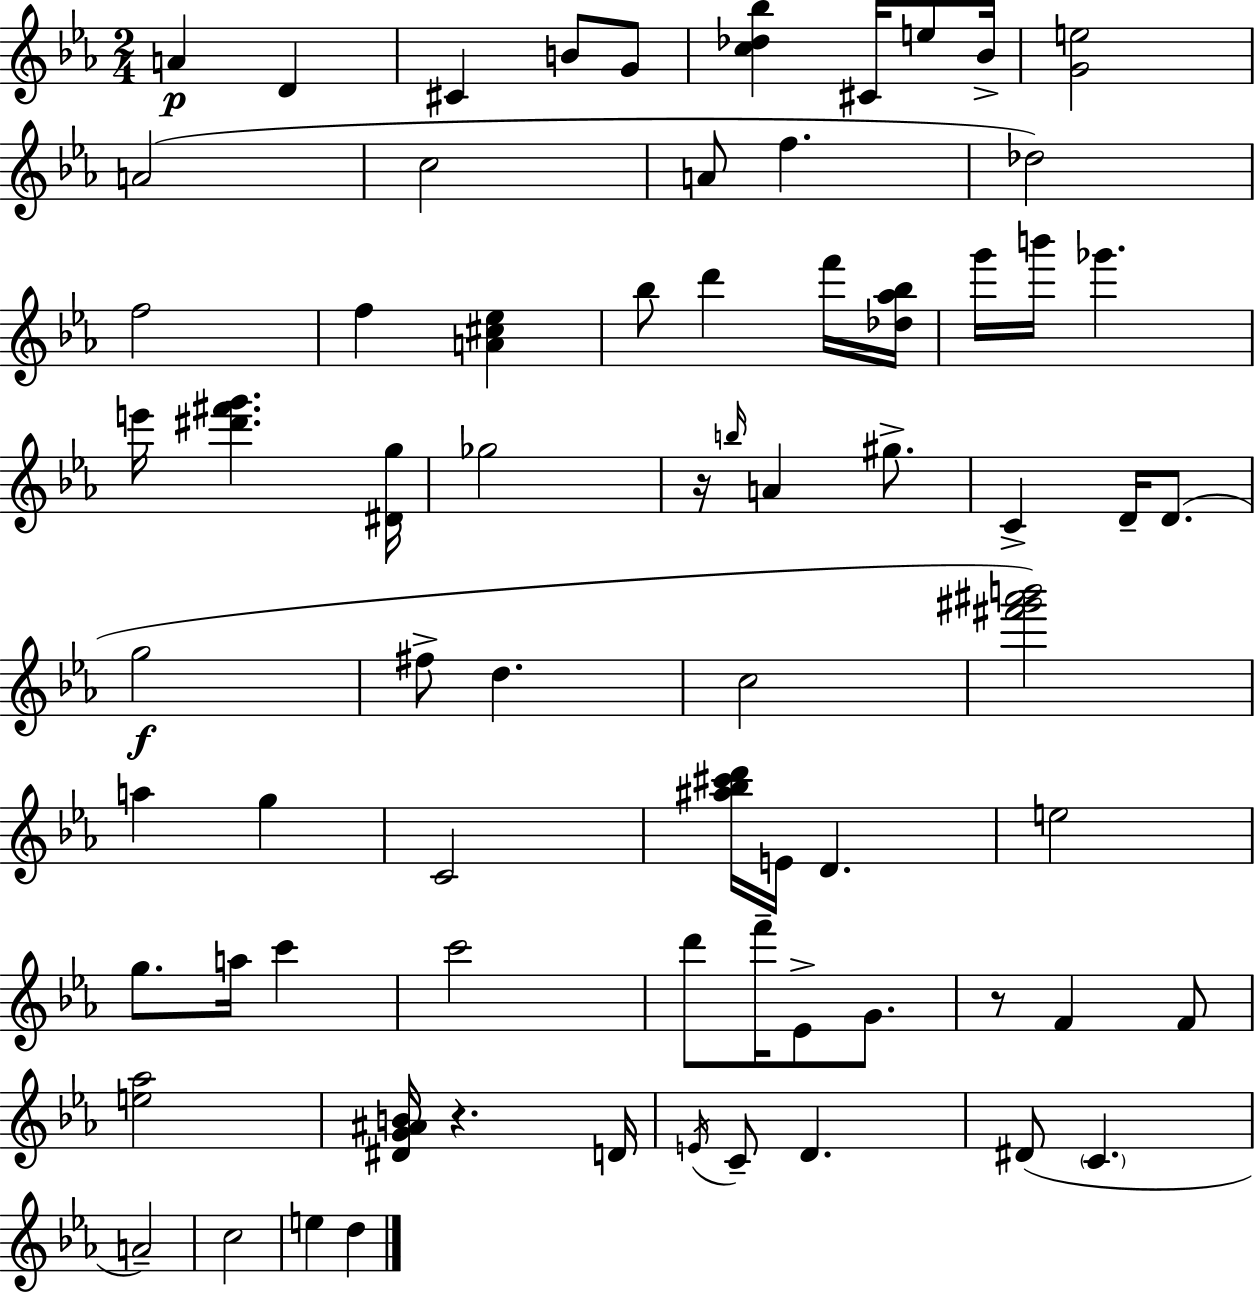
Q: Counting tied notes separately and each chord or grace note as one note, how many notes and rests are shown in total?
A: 72